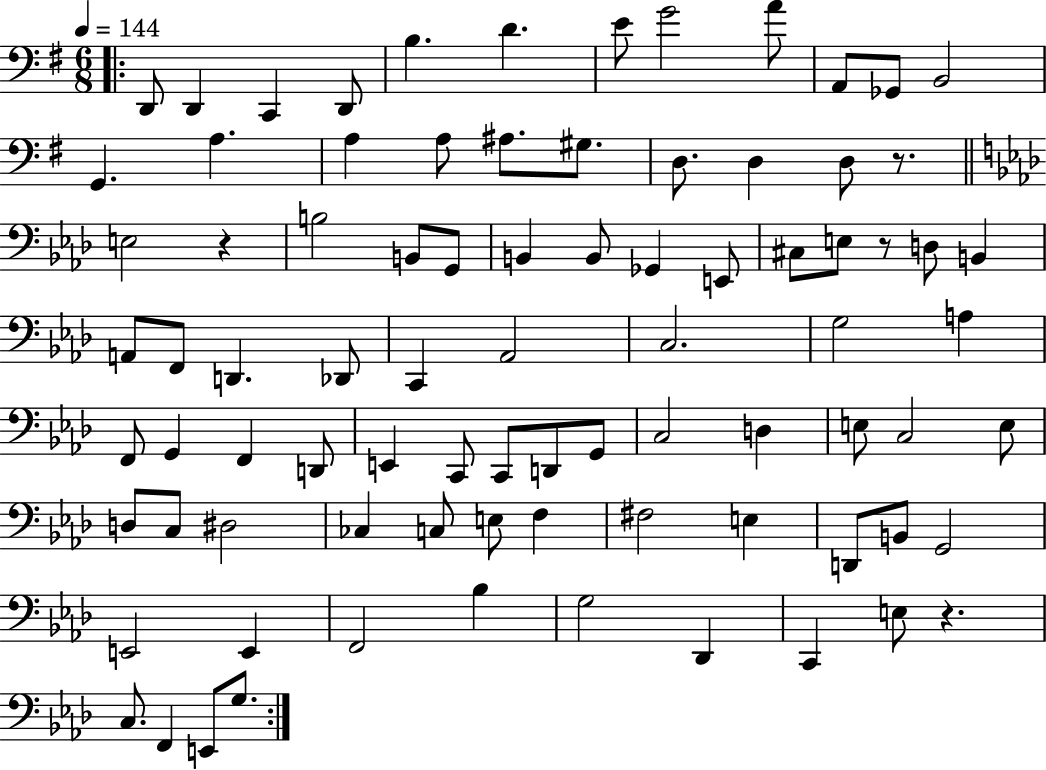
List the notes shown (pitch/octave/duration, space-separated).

D2/e D2/q C2/q D2/e B3/q. D4/q. E4/e G4/h A4/e A2/e Gb2/e B2/h G2/q. A3/q. A3/q A3/e A#3/e. G#3/e. D3/e. D3/q D3/e R/e. E3/h R/q B3/h B2/e G2/e B2/q B2/e Gb2/q E2/e C#3/e E3/e R/e D3/e B2/q A2/e F2/e D2/q. Db2/e C2/q Ab2/h C3/h. G3/h A3/q F2/e G2/q F2/q D2/e E2/q C2/e C2/e D2/e G2/e C3/h D3/q E3/e C3/h E3/e D3/e C3/e D#3/h Cb3/q C3/e E3/e F3/q F#3/h E3/q D2/e B2/e G2/h E2/h E2/q F2/h Bb3/q G3/h Db2/q C2/q E3/e R/q. C3/e. F2/q E2/e G3/e.